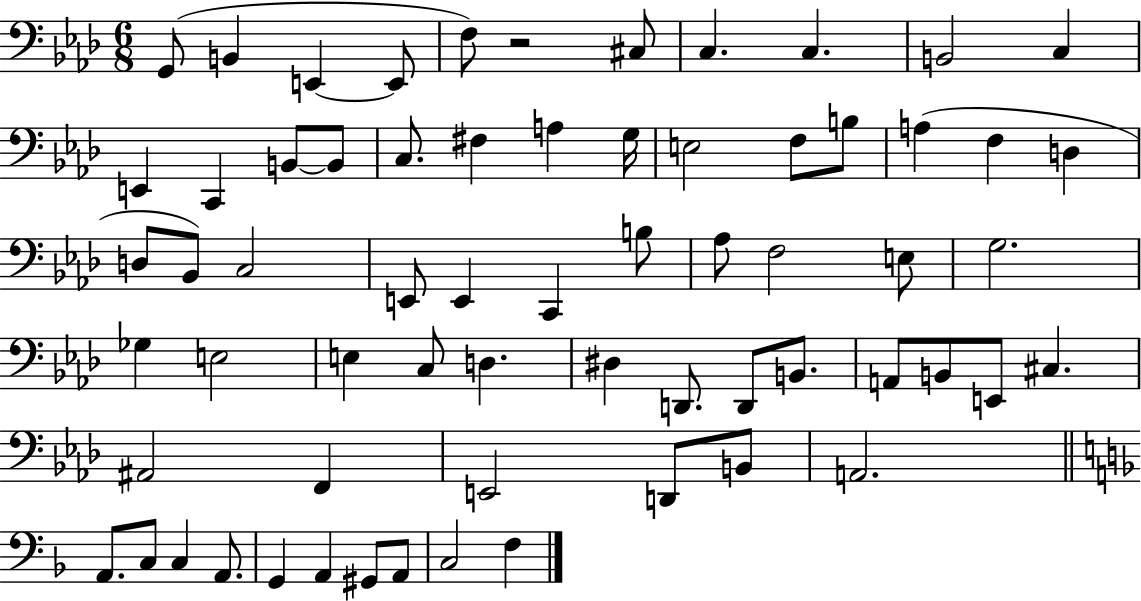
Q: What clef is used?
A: bass